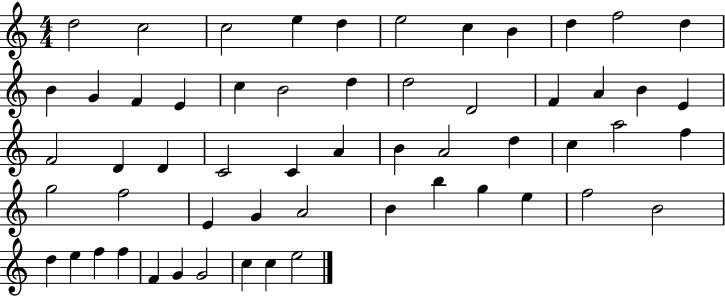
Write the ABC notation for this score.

X:1
T:
M:4/4
L:1/8
K:C
d4 c4 | c4 e2 d2 | e4 c2 B2 | d2 f4 d2 |
B2 G2 F2 E2 | c2 B4 d2 | d4 D4 | F2 A2 B2 E2 |
F4 D2 D2 | C4 C2 A2 | B2 A4 d2 | c2 a4 f2 |
g4 f4 | E2 G2 A4 | B2 b2 g2 e2 | f4 B4 |
d2 e2 f2 f2 | F2 G2 G4 | c2 c2 e4 |]